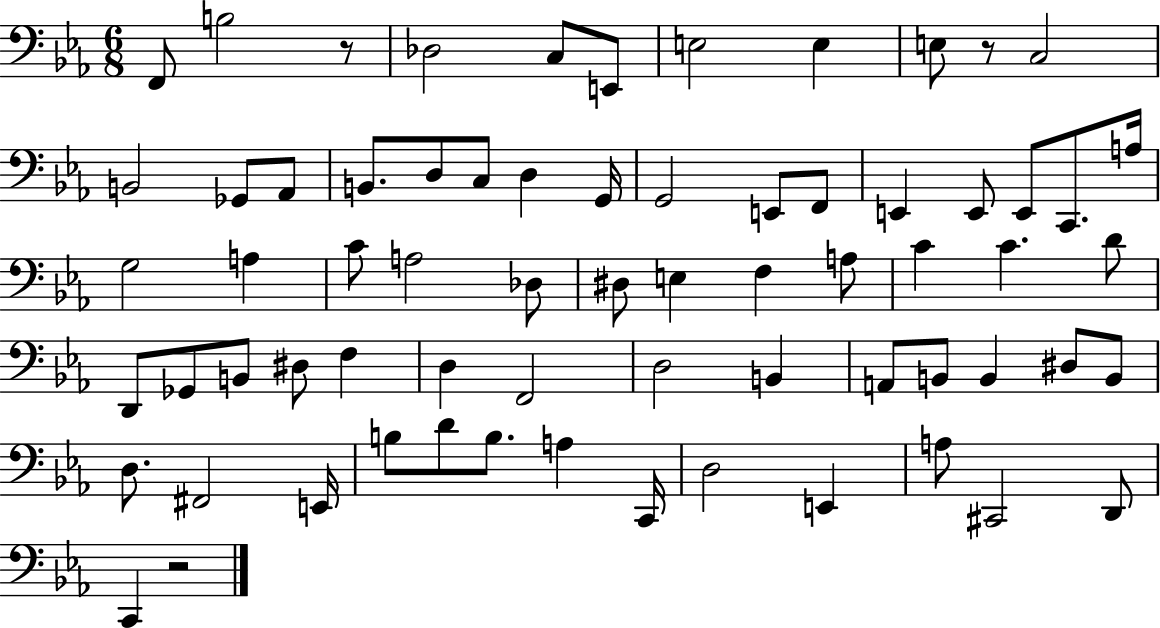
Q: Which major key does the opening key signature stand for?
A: Eb major